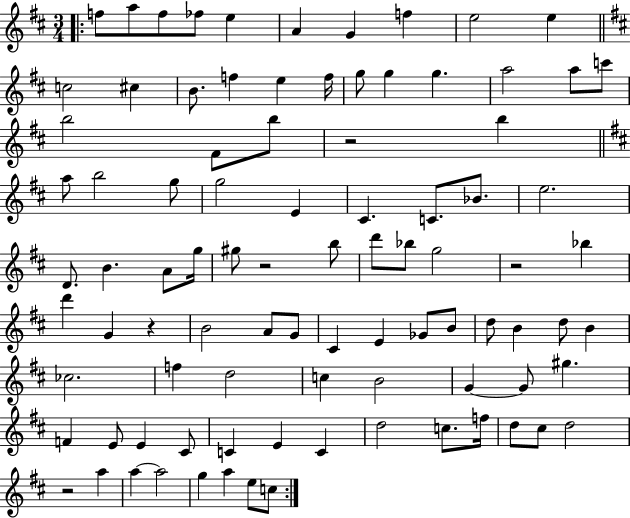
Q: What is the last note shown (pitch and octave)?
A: C5